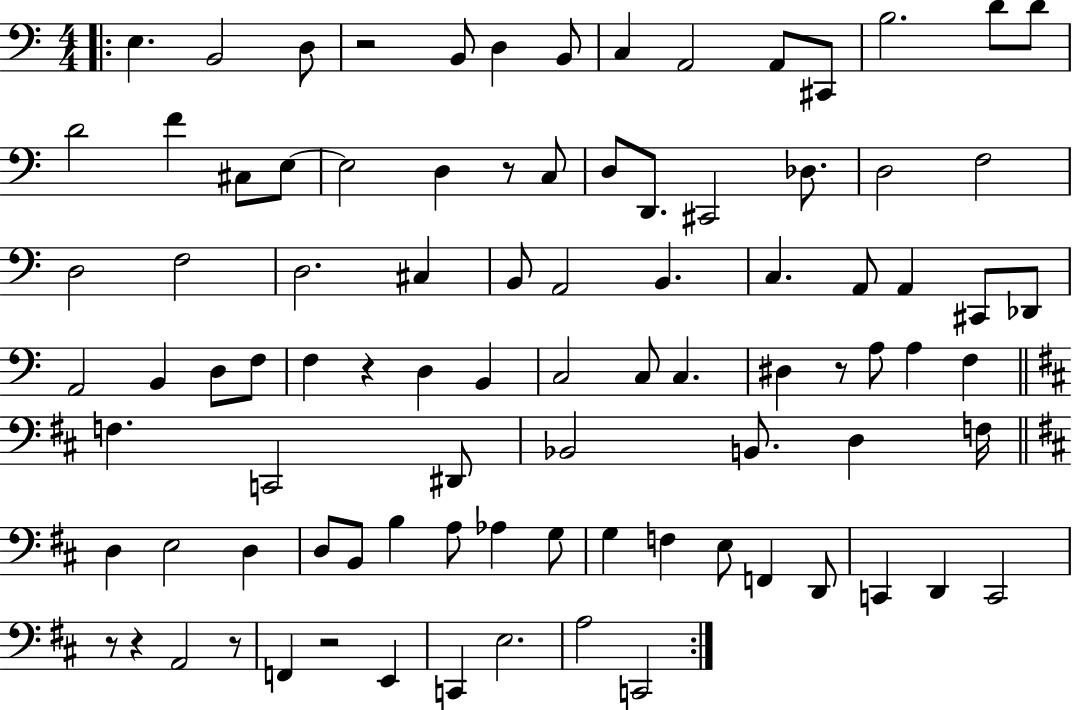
{
  \clef bass
  \numericTimeSignature
  \time 4/4
  \key c \major
  \repeat volta 2 { \bar ".|:" e4. b,2 d8 | r2 b,8 d4 b,8 | c4 a,2 a,8 cis,8 | b2. d'8 d'8 | \break d'2 f'4 cis8 e8~ | e2 d4 r8 c8 | d8 d,8. cis,2 des8. | d2 f2 | \break d2 f2 | d2. cis4 | b,8 a,2 b,4. | c4. a,8 a,4 cis,8 des,8 | \break a,2 b,4 d8 f8 | f4 r4 d4 b,4 | c2 c8 c4. | dis4 r8 a8 a4 f4 | \break \bar "||" \break \key d \major f4. c,2 dis,8 | bes,2 b,8. d4 f16 | \bar "||" \break \key d \major d4 e2 d4 | d8 b,8 b4 a8 aes4 g8 | g4 f4 e8 f,4 d,8 | c,4 d,4 c,2 | \break r8 r4 a,2 r8 | f,4 r2 e,4 | c,4 e2. | a2 c,2 | \break }
}